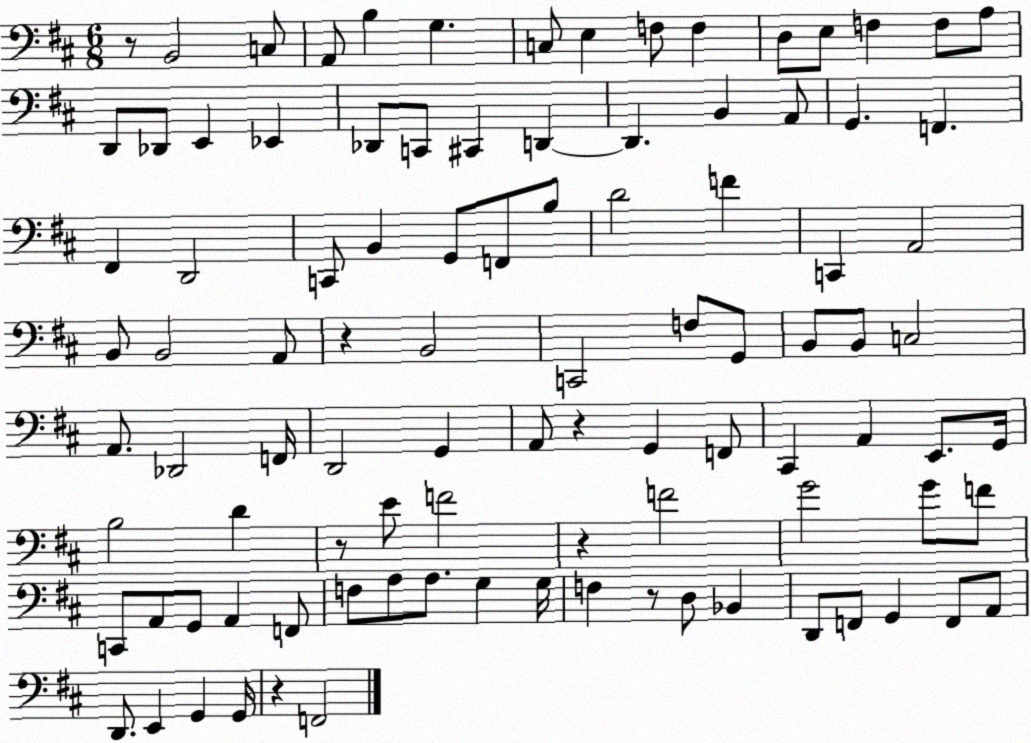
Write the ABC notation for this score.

X:1
T:
M:6/8
L:1/8
K:D clef=bass
z B,,4 =C, | A,, B,2 G,3 | =C, E,2 =F, =F,2 | D, E, =F,2 =F, A, |
D,, _D,, E,,2 _E,,2 | _D,, =C,, ^C,,2 =D,,2- | D,,3 B,,2 A,, | G,,3 =F,,3 |
F,,2 D,,4 | =C,, B,,2 G,, =F,, B, | D4 =F2 | =C,,2 A,,4 |
B,, B,,4 A,, | z2 B,,4 | =C,,4 =F, G,, | B,, B,, =C,4 |
A,,3/2 _D,,4 =F,,/2 | D,,4 G,,2 | A,, z2 G,,2 =F,, | C,,2 A,,2 E,,3/2 G,,/2 |
B,4 D2 | z E =F4 | z2 =F4 | G4 G =F |
=C,, A,, G,, A,,2 =F,, | =F, A, A,3/2 G,2 G,/2 | =F,2 z D, _B,,2 | D,, =F,, G,,2 =F,, A,, |
D,,3/2 E,,2 G,,2 G,,/2 | z2 =F,,4 |]